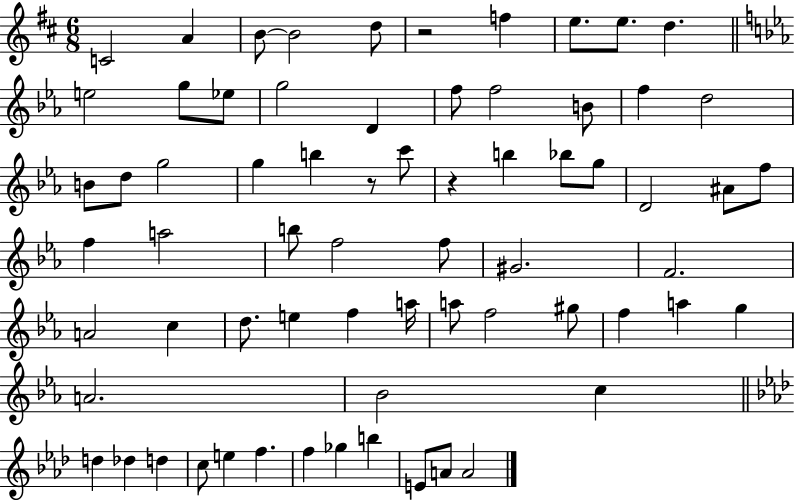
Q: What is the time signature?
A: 6/8